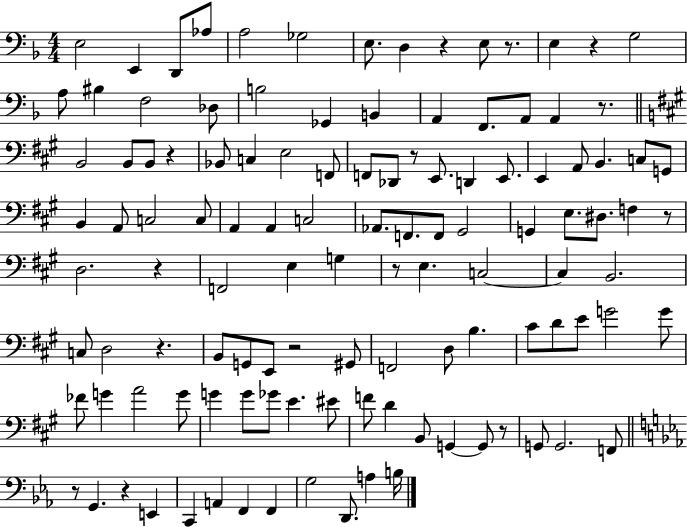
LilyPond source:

{
  \clef bass
  \numericTimeSignature
  \time 4/4
  \key f \major
  e2 e,4 d,8 aes8 | a2 ges2 | e8. d4 r4 e8 r8. | e4 r4 g2 | \break a8 bis4 f2 des8 | b2 ges,4 b,4 | a,4 f,8. a,8 a,4 r8. | \bar "||" \break \key a \major b,2 b,8 b,8 r4 | bes,8 c4 e2 f,8 | f,8 des,8 r8 e,8. d,4 e,8. | e,4 a,8 b,4. c8 g,8 | \break b,4 a,8 c2 c8 | a,4 a,4 c2 | aes,8. f,8. f,8 gis,2 | g,4 e8. dis8. f4 r8 | \break d2. r4 | f,2 e4 g4 | r8 e4. c2~ | c4 b,2. | \break c8 d2 r4. | b,8 g,8 e,8 r2 gis,8 | f,2 d8 b4. | cis'8 d'8 e'8 g'2 g'8 | \break fes'8 g'4 a'2 g'8 | g'4 g'8 ges'8 e'4. eis'8 | f'8 d'4 b,8 g,4~ g,8 r8 | g,8 g,2. f,8 | \break \bar "||" \break \key ees \major r8 g,4. r4 e,4 | c,4 a,4 f,4 f,4 | g2 d,8. a4 b16 | \bar "|."
}